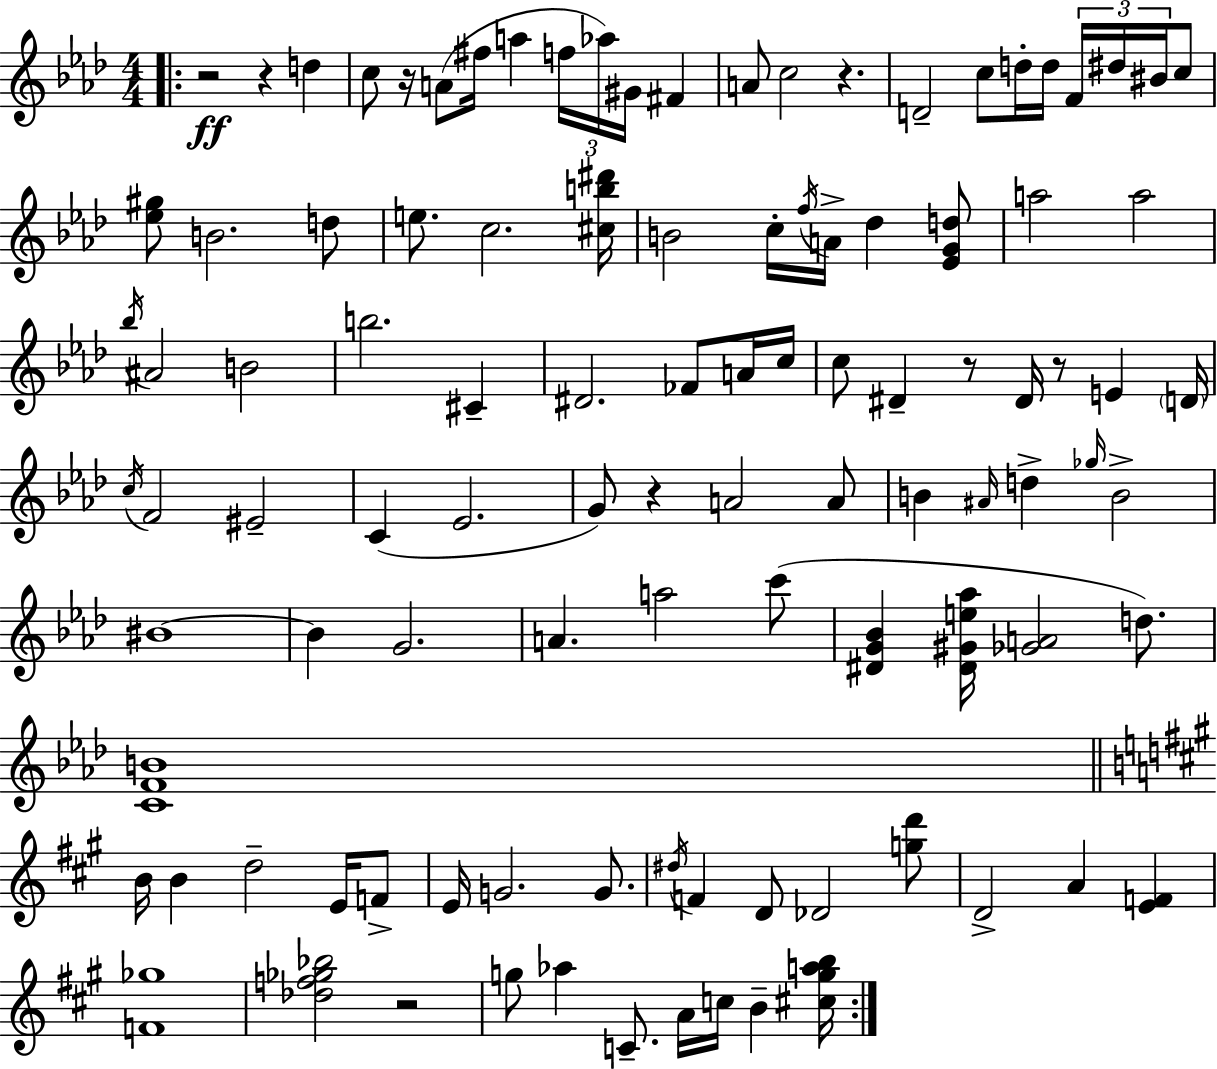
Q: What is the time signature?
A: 4/4